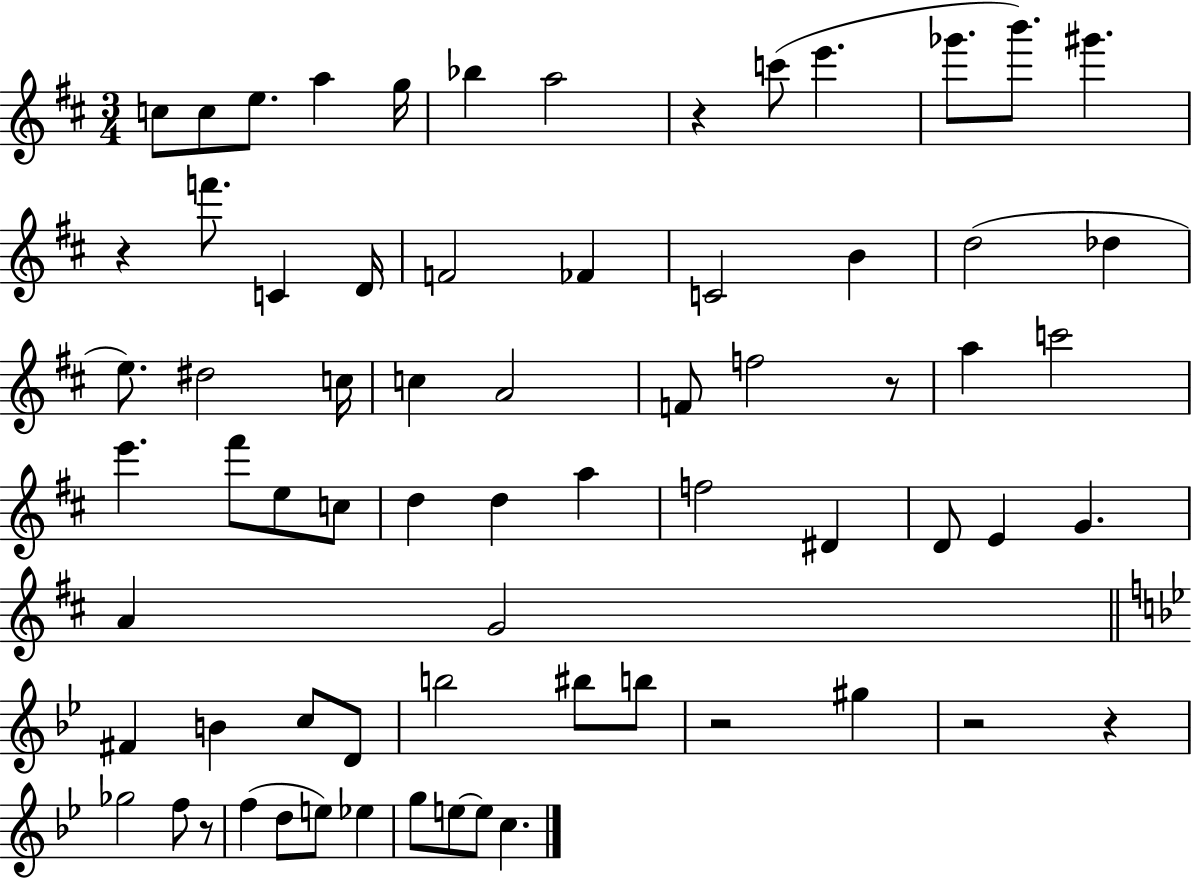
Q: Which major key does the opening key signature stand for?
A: D major